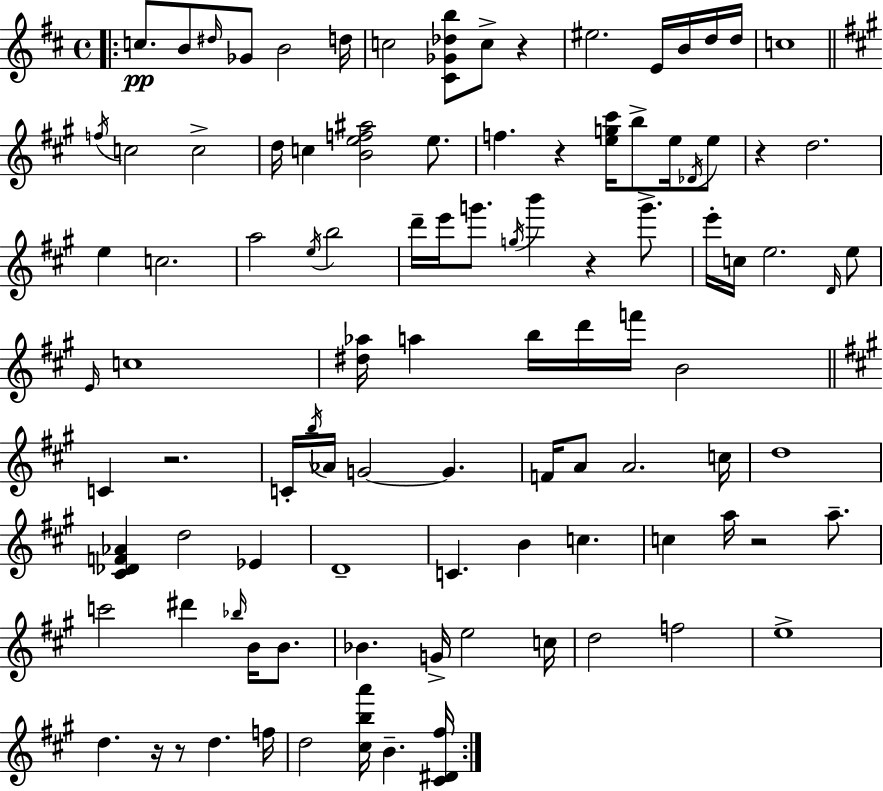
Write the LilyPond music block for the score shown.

{
  \clef treble
  \time 4/4
  \defaultTimeSignature
  \key d \major
  \repeat volta 2 { \bar ".|:" c''8.\pp b'8 \grace { dis''16 } ges'8 b'2 d''16 | c''2 <cis' ges' des'' b''>8 c''8-> r4 | eis''2. e'16 b'16 d''16 d''16 | c''1 | \break \bar "||" \break \key a \major \acciaccatura { f''16 } c''2 c''2-> | d''16 c''4 <b' e'' f'' ais''>2 e''8. | f''4. r4 <e'' g'' cis'''>16 b''8-> e''16 \acciaccatura { des'16 } e''8 | r4 d''2. | \break e''4 c''2. | a''2 \acciaccatura { e''16 } b''2 | d'''16-- e'''16 g'''8. \acciaccatura { g''16 } b'''4 r4 g'''8.-> | e'''16-. c''16 e''2. \grace { d'16 } e''8 | \break \grace { e'16 } c''1 | <dis'' aes''>16 a''4 b''16 d'''16 f'''16 b'2 | \bar "||" \break \key a \major c'4 r2. | c'16-. \acciaccatura { b''16 } aes'16 g'2~ g'4. | f'16 a'8 a'2. c''16 | d''1 | \break <cis' des' f' aes'>4 d''2 ees'4 | d'1-- | c'4. b'4 c''4. | c''4 a''16 r2 a''8.-- | \break c'''2 dis'''4 \grace { bes''16 } b'16 b'8. | bes'4. g'16-> e''2 c''16 | d''2 f''2 | e''1-> | \break d''4. r16 r8 d''4. f''16 | d''2 <cis'' b'' a'''>16 b'4.-- <cis' dis' fis''>16 | }
}